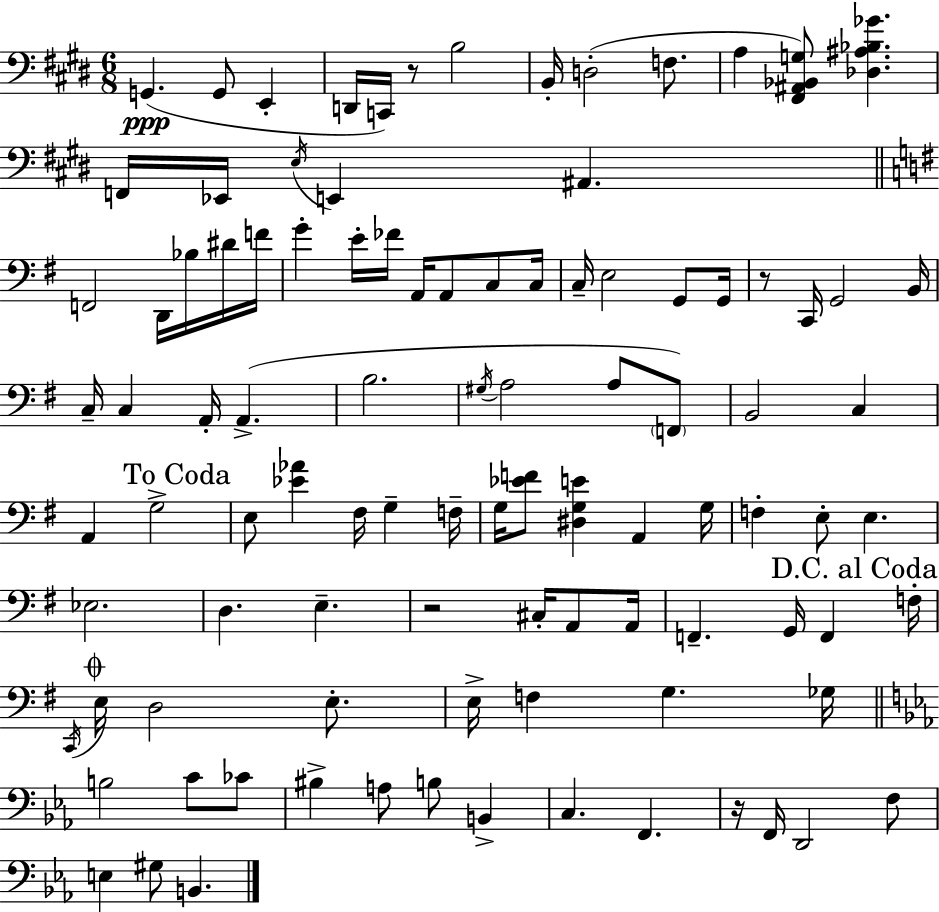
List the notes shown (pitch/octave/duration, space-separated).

G2/q. G2/e E2/q D2/s C2/s R/e B3/h B2/s D3/h F3/e. A3/q [F#2,A#2,Bb2,G3]/e [Db3,A#3,Bb3,Gb4]/q. F2/s Eb2/s {E3/s} E2/q A#2/q. F2/h D2/s Bb3/s D#4/s F4/s G4/q E4/s Fb4/s A2/s A2/e C3/e C3/s C3/s E3/h G2/e G2/s R/e C2/s G2/h B2/s C3/s C3/q A2/s A2/q. B3/h. {G#3/s} A3/h A3/e F2/e B2/h C3/q A2/q G3/h E3/e [Eb4,Ab4]/q F#3/s G3/q F3/s G3/s [Eb4,F4]/e [D#3,G3,E4]/q A2/q G3/s F3/q E3/e E3/q. Eb3/h. D3/q. E3/q. R/h C#3/s A2/e A2/s F2/q. G2/s F2/q F3/s {C2/s} E3/s D3/h E3/e. E3/s F3/q G3/q. Gb3/s B3/h C4/e Cb4/e B#3/q A3/e B3/e B2/q C3/q. F2/q. R/s F2/s D2/h F3/e E3/q G#3/e B2/q.